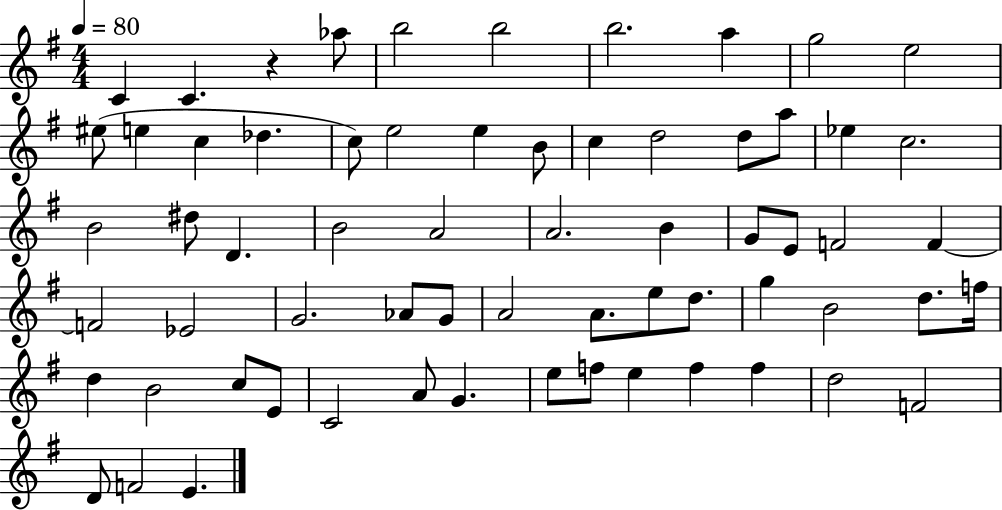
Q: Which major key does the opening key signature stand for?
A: G major